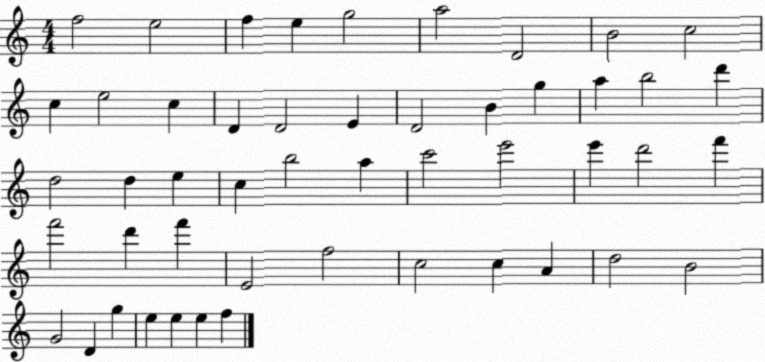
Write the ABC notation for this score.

X:1
T:
M:4/4
L:1/8
K:C
f4 e4 | f2 e2 g4 | a4 D4 | B4 c4 |
c2 e4 c2 | D2 D4 E2 | D4 B2 g2 | a2 b4 d'2 |
d4 d2 e2 | c2 b4 a2 | c'4 e'4 | e'2 d'4 f'2 |
f'4 d'2 f'2 | E4 f4 | c4 c2 A2 | d4 B4 |
G4 D2 g2 | e2 e2 e2 f2 |]